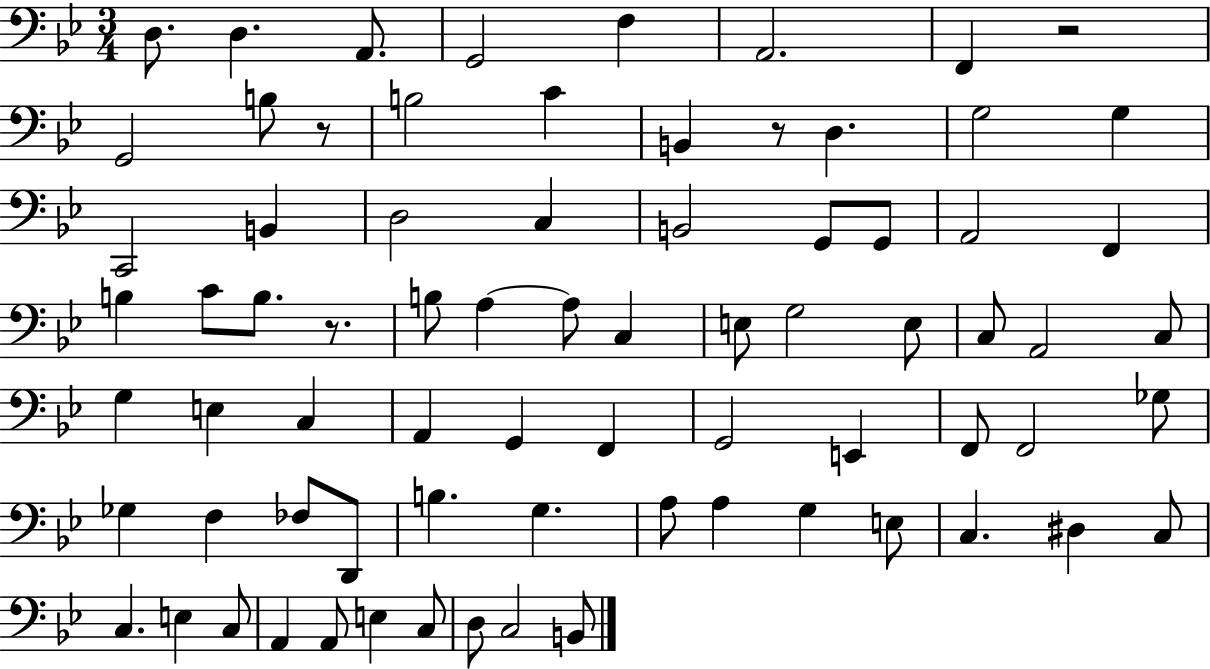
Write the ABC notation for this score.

X:1
T:
M:3/4
L:1/8
K:Bb clef=bass
D,3/2 D,3 A,,3/2 | G,,4 F,2 | A,,6 | F,,2 z4 |
G,,4 =B, z | =B,4 C2 | =B,,2 z D,3 | G,4 G,2 |
C,,4 =B,,2 | D,4 C,2 | =B,,4 G,, G,, | A,,4 F,,2 |
=B,2 C =B,3/2 z3/2 | =B, A,2- A, C,2 | =E, G,4 =E, | C, A,,4 C, |
G,2 =E,2 C,2 | A,,2 G,,2 F,,2 | G,,4 =E,,2 | F,, F,,4 _G, |
_G,2 F,2 _F, D,, | =B,3 G,3 | A, A,2 G,2 =E, | C,3 ^D,2 C, |
C,3 =E,2 C, | A,,2 A,, =E,2 C, | D, C,4 =B,, |]